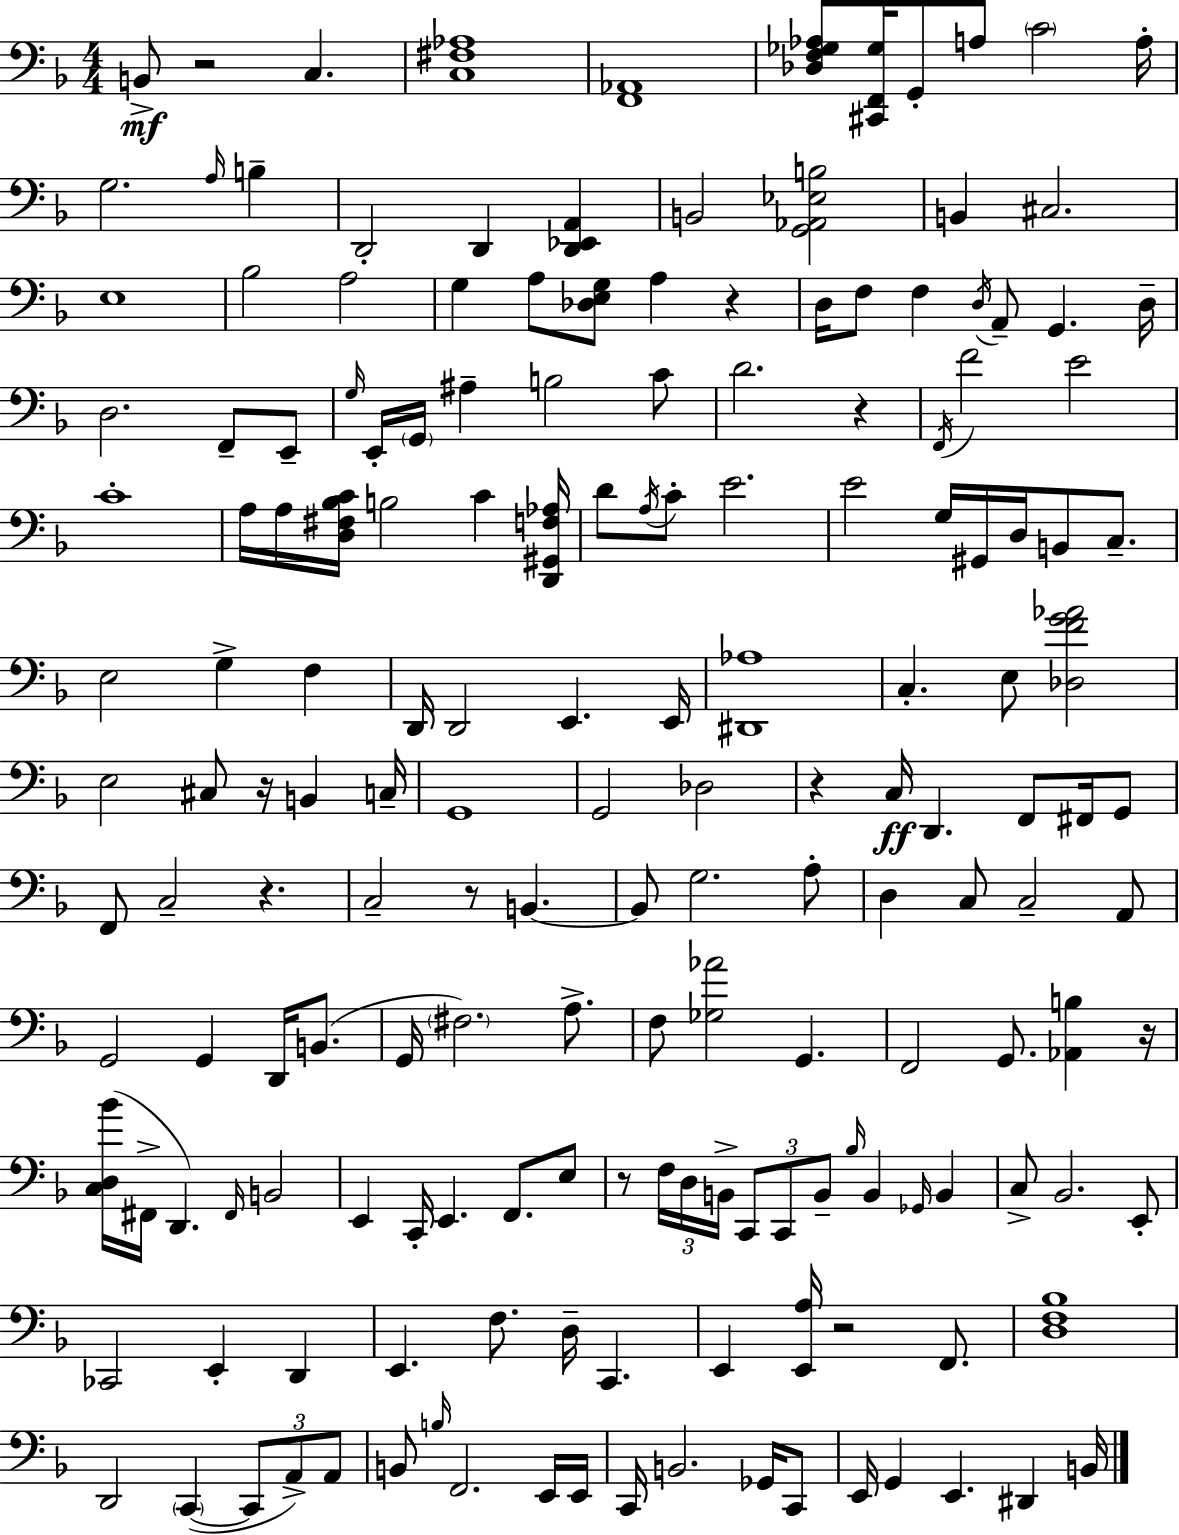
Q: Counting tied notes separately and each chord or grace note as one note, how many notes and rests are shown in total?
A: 174